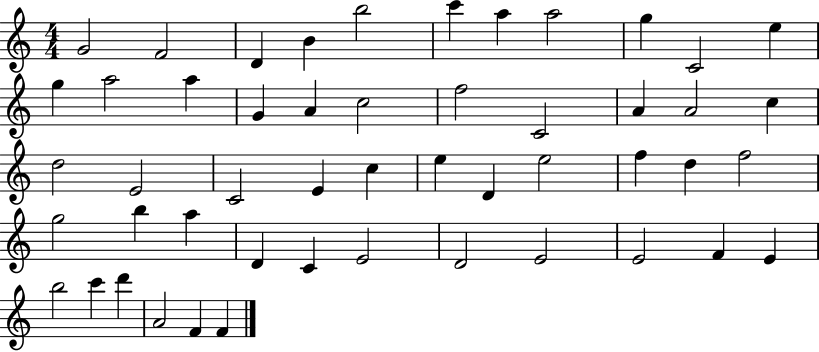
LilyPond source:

{
  \clef treble
  \numericTimeSignature
  \time 4/4
  \key c \major
  g'2 f'2 | d'4 b'4 b''2 | c'''4 a''4 a''2 | g''4 c'2 e''4 | \break g''4 a''2 a''4 | g'4 a'4 c''2 | f''2 c'2 | a'4 a'2 c''4 | \break d''2 e'2 | c'2 e'4 c''4 | e''4 d'4 e''2 | f''4 d''4 f''2 | \break g''2 b''4 a''4 | d'4 c'4 e'2 | d'2 e'2 | e'2 f'4 e'4 | \break b''2 c'''4 d'''4 | a'2 f'4 f'4 | \bar "|."
}